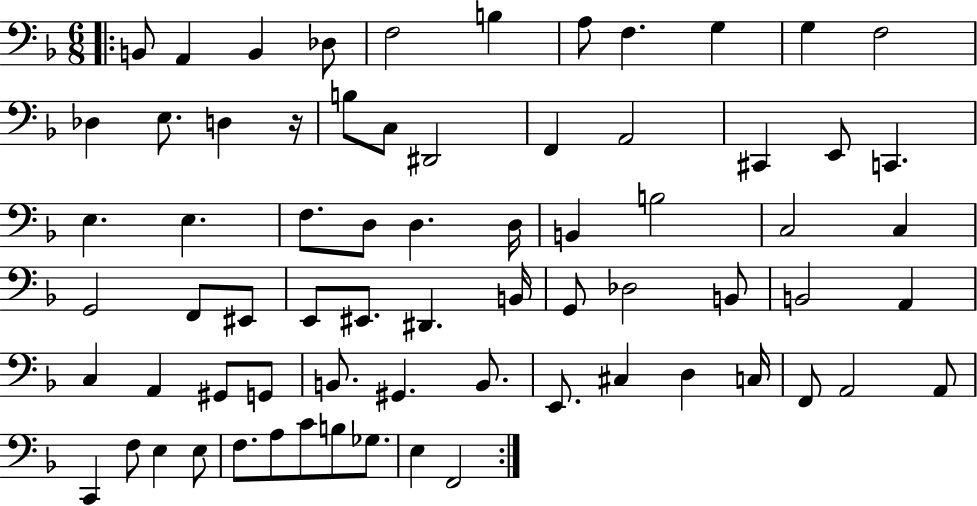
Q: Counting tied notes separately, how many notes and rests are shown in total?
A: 70